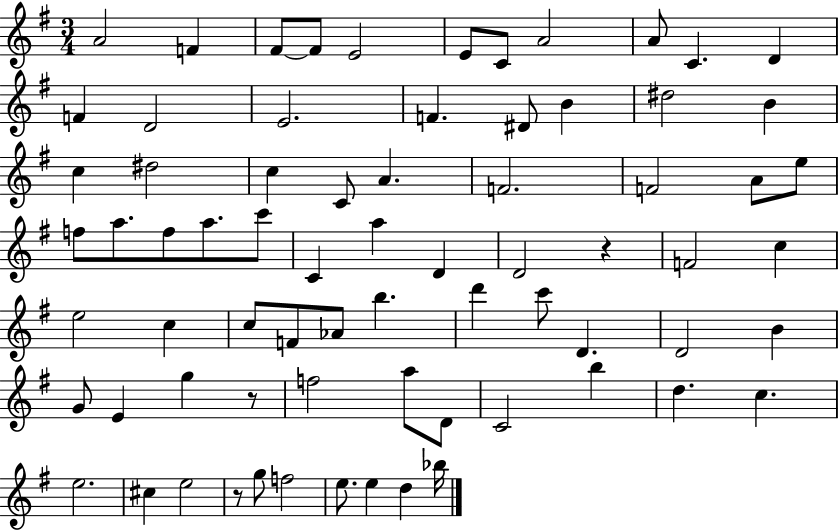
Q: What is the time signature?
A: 3/4